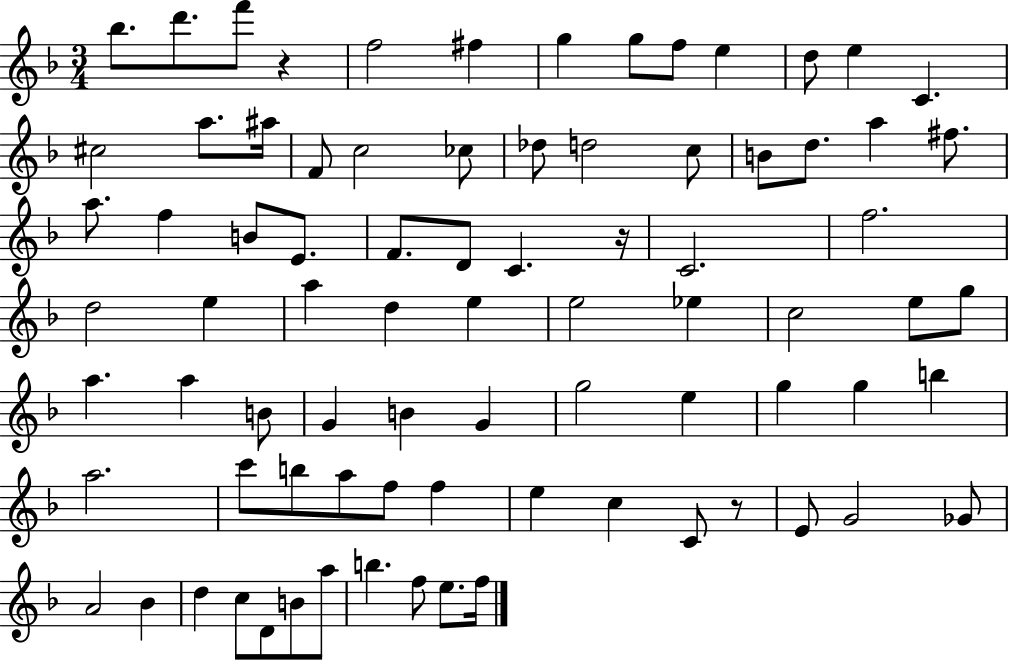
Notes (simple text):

Bb5/e. D6/e. F6/e R/q F5/h F#5/q G5/q G5/e F5/e E5/q D5/e E5/q C4/q. C#5/h A5/e. A#5/s F4/e C5/h Cb5/e Db5/e D5/h C5/e B4/e D5/e. A5/q F#5/e. A5/e. F5/q B4/e E4/e. F4/e. D4/e C4/q. R/s C4/h. F5/h. D5/h E5/q A5/q D5/q E5/q E5/h Eb5/q C5/h E5/e G5/e A5/q. A5/q B4/e G4/q B4/q G4/q G5/h E5/q G5/q G5/q B5/q A5/h. C6/e B5/e A5/e F5/e F5/q E5/q C5/q C4/e R/e E4/e G4/h Gb4/e A4/h Bb4/q D5/q C5/e D4/e B4/e A5/e B5/q. F5/e E5/e. F5/s